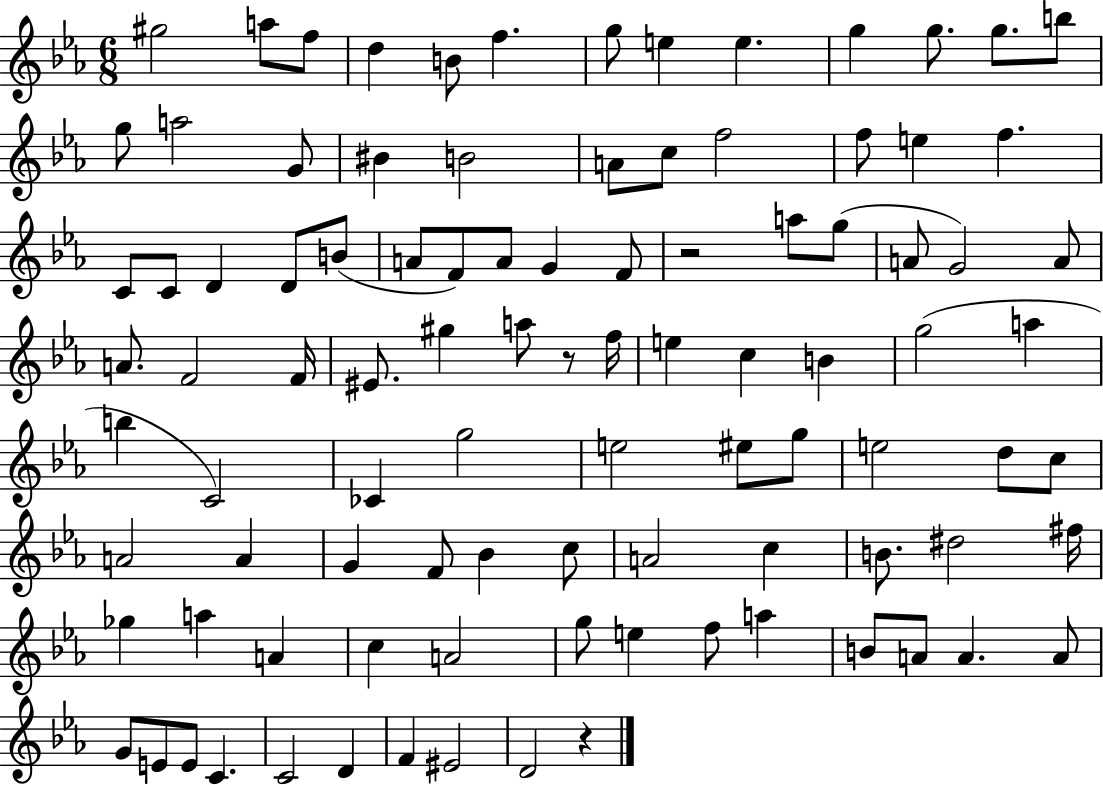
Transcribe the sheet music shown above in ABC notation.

X:1
T:
M:6/8
L:1/8
K:Eb
^g4 =a f | d2 =B f3 | g =e2 =e3 | g2 g3/2 g3/2 =b |
g =a4 G | ^B2 =B4 | =A c f4 | f =e2 f3 |
C C D2 D (=B | =A F) =A G2 F | z4 =a (g | =A G4) =A |
=A3/2 F4 F/2 | ^E3/2 ^g2 =a z f/2 | =e2 c2 =B2 | (g4 =a2 |
=b2 C4) | _C2 g4 | =e4 ^e g | =e4 d c |
=A4 =A2 | G2 F B2 c | =A4 c2 | =B3/2 ^d4 ^f/2 |
_g2 =a2 =A2 | c2 =A4 | g =e2 f =a2 | =B =A =A3 =A |
G =E =E C3 | C4 D2 | F2 ^E4 | D4 z2 |]